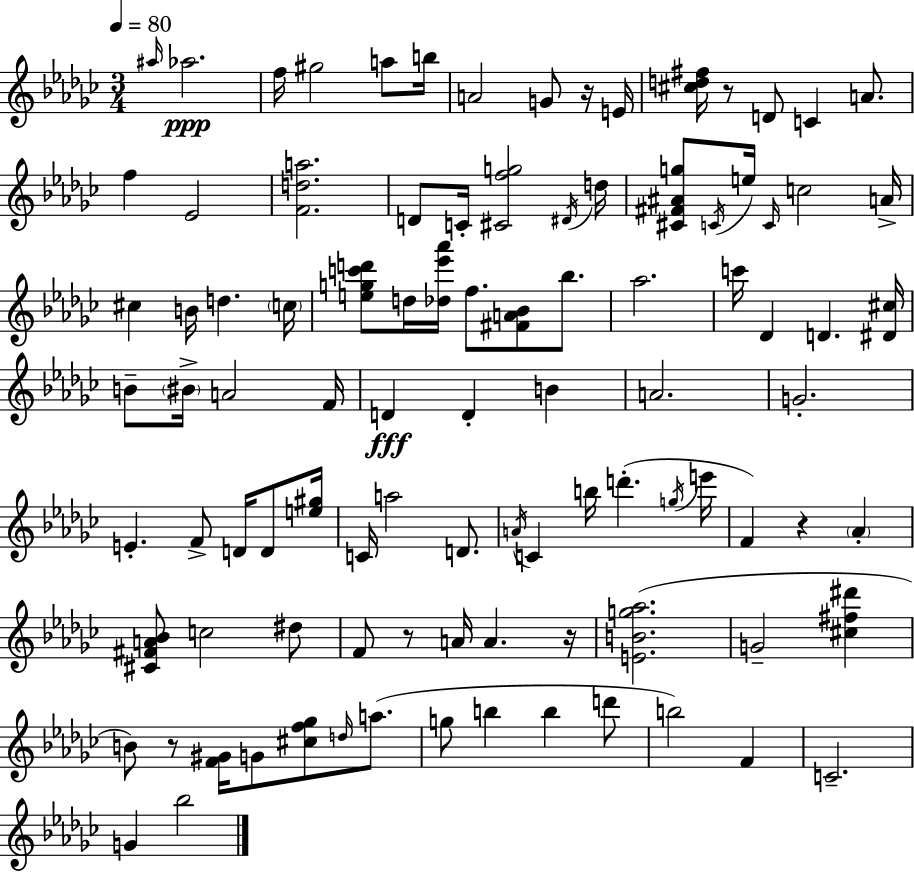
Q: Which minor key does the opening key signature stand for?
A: Eb minor